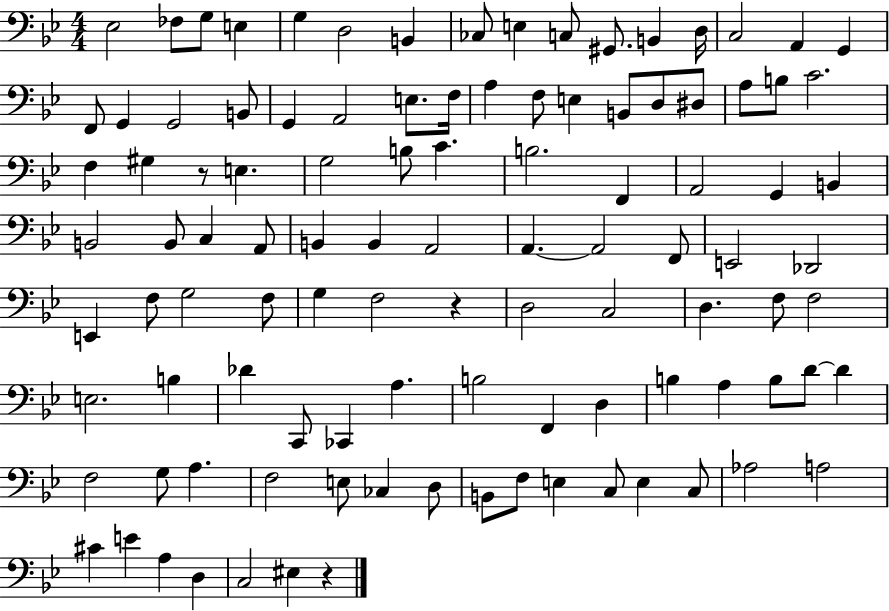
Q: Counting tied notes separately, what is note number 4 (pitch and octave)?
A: E3